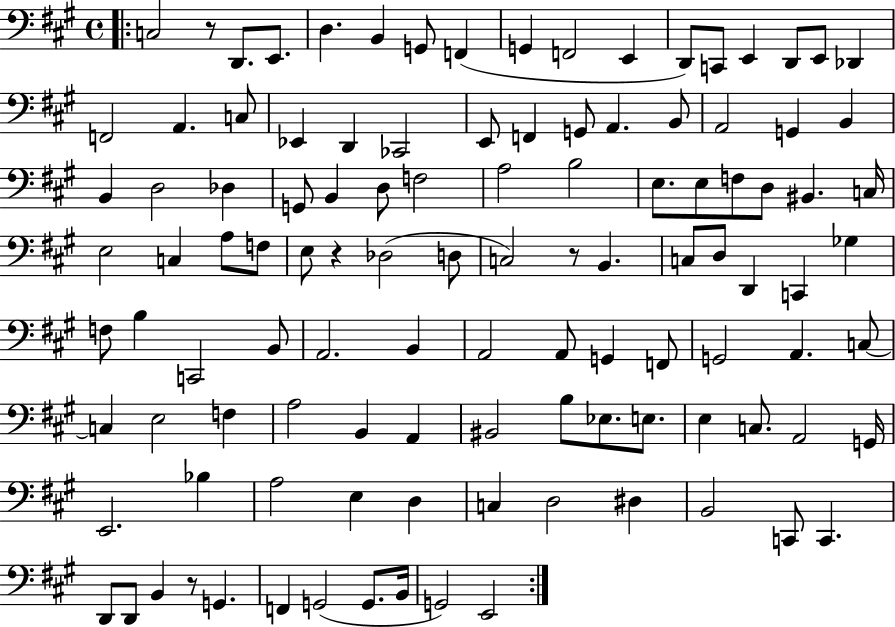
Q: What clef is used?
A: bass